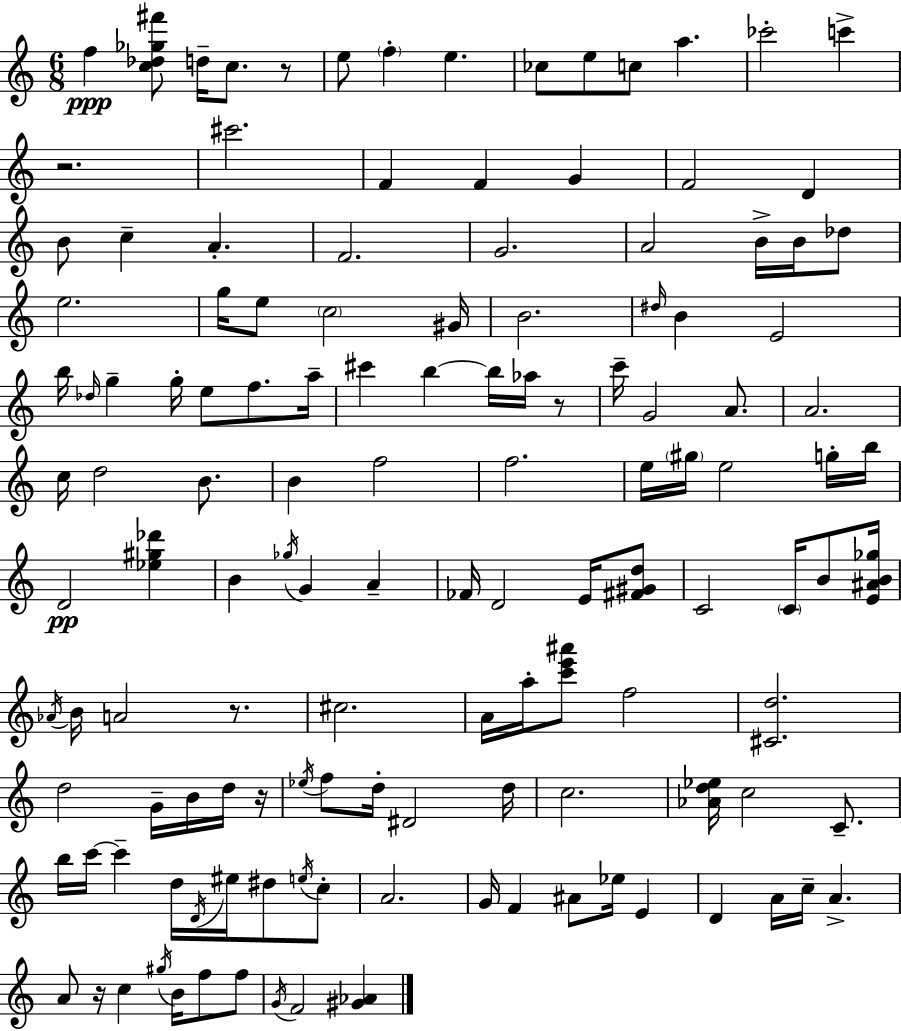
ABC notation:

X:1
T:
M:6/8
L:1/8
K:Am
!ppp!f2 [c_d_g^f'] !tenuto!=d/2 c3/2 z | e .f2 e3 | _c e =c a3 | ._c'4 !accent!=c'2 |
z6 | ^c'6 | F2 F2 G2 | F4 D2 |
B !tenuto!c2 .A3 | F6 | G6 | A4 !accent!B/2 B/2 _d |
e6 | g/2 e c4 ^G/2 | B6 | {^d/2} B2 E4 |
b/2 {_d/2} !tenuto!g2 .g/2 e f3/2 !tenuto!a/2 | ^c'2 b2- b/2 _a/2 z | !tenuto!c'/2 G4 A3/2 | A6 |
c/2 d4 B3/2 | B2 f4 | f6 | e/2 ^g/2 e4 .=g/2 b/2 |
!pp!D4 [_e^g_d']2 | B2 {/_g/2} =G2 !tenuto!A2 | _F/2 D4 E/2 [^F^Gd] | C4 C/2 B [E^AB_g]/2 |
{/_A/2} B/2 =A4 z3/2 | ^c6 | A/2 .a/2 [c'e'^a'] f4 | [^Cd]6 |
d4 !tenuto!G/2 B/2 d/2 z/2 | {/_e/2} f .d/2 ^D4 =d/2 | c6 | [_Ad_e]/2 c4 !tenuto!C3/2 |
b/2 c'/2- !tenuto!c'2 d/2 {/D/2} ^e/2 ^d {/=e/2} .c | A6 | G/2 F2 ^A _e/2 =E2 | D2 A/2 !tenuto!c/2 !accent!A3 |
A z/2 c2 {/^g/2} B/2 f f | {/G/2} F4 [^G_A]2 |]